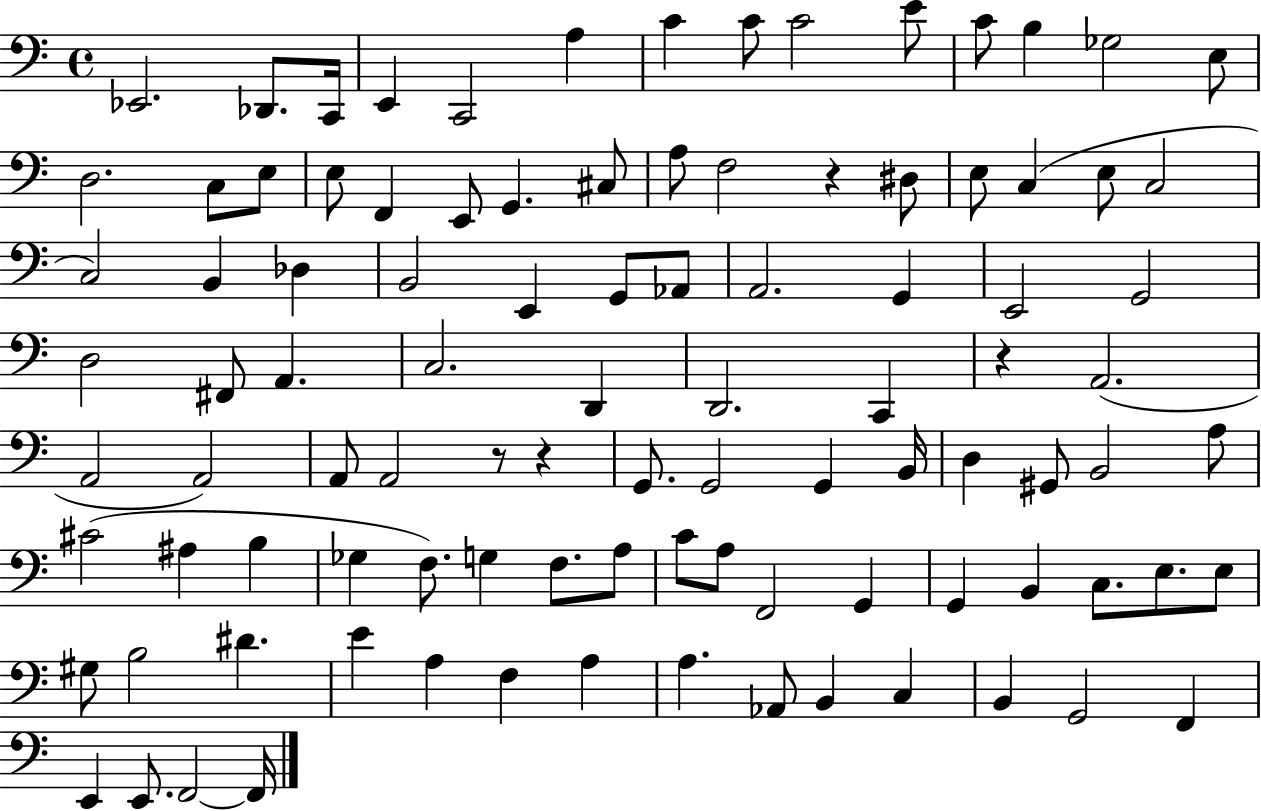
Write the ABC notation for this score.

X:1
T:
M:C
L:1/8
K:C clef=bass
_E,,6 _D,,3/2 C,,/2 | E,,2 C,,4 A,2 | C2 C C4 E | C B,2 _G,4 E, |
D,6 C, E, | E, F,,2 E,, G,,3 ^C, | A, F,4 z2 ^D, | E, (C,2 E, C,4 |
C,4) B,,2 _D,2 | B,,4 E,,2 G,, _A,, | A,,6 G,,2 | E,,4 G,,4 |
D,4 ^F,, A,,3 | C,6 D,,2 | D,,6 C,,2 | z2 (A,,6 |
A,,4 A,,4) | A,, A,,4 z z2 | G,,3/2 G,,4 G,,2 B,,/2 | D,2 ^G,, B,,4 A, |
(^C4 ^A,2 B,2 | _G,2 F,3/2) =G,2 F,3/2 A, | C A, F,,4 G,,2 | G,,2 B,,2 C,3/2 E,3/2 E, |
^G, B,4 ^D3 | E2 A,2 F,2 A,2 | A,3 _A,, B,,2 C,2 | B,,2 G,,4 F,,2 |
E,,2 E,,3/2 F,,4- F,,/2 |]